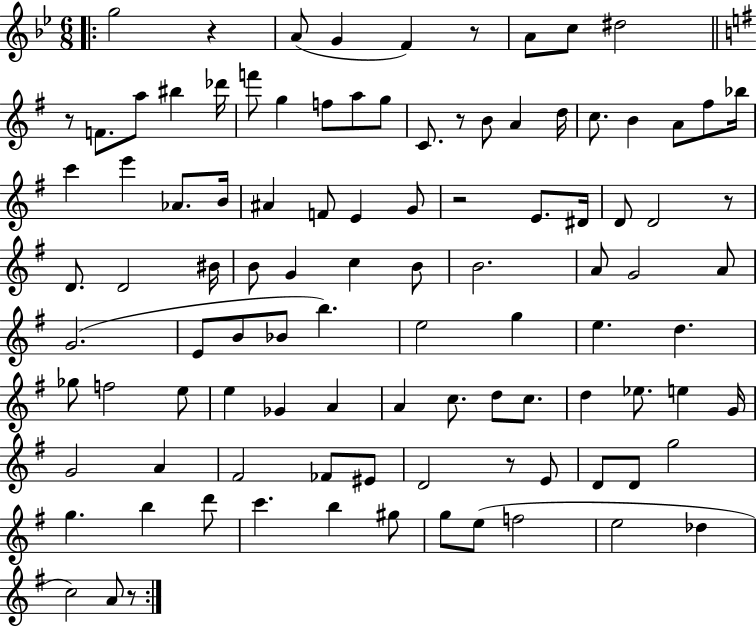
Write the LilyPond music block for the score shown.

{
  \clef treble
  \numericTimeSignature
  \time 6/8
  \key bes \major
  \repeat volta 2 { \bar ".|:" g''2 r4 | a'8( g'4 f'4) r8 | a'8 c''8 dis''2 | \bar "||" \break \key g \major r8 f'8. a''8 bis''4 des'''16 | f'''8 g''4 f''8 a''8 g''8 | c'8. r8 b'8 a'4 d''16 | c''8. b'4 a'8 fis''8 bes''16 | \break c'''4 e'''4 aes'8. b'16 | ais'4 f'8 e'4 g'8 | r2 e'8. dis'16 | d'8 d'2 r8 | \break d'8. d'2 bis'16 | b'8 g'4 c''4 b'8 | b'2. | a'8 g'2 a'8 | \break g'2.( | e'8 b'8 bes'8 b''4.) | e''2 g''4 | e''4. d''4. | \break ges''8 f''2 e''8 | e''4 ges'4 a'4 | a'4 c''8. d''8 c''8. | d''4 ees''8. e''4 g'16 | \break g'2 a'4 | fis'2 fes'8 eis'8 | d'2 r8 e'8 | d'8 d'8 g''2 | \break g''4. b''4 d'''8 | c'''4. b''4 gis''8 | g''8 e''8( f''2 | e''2 des''4 | \break c''2) a'8 r8 | }
}